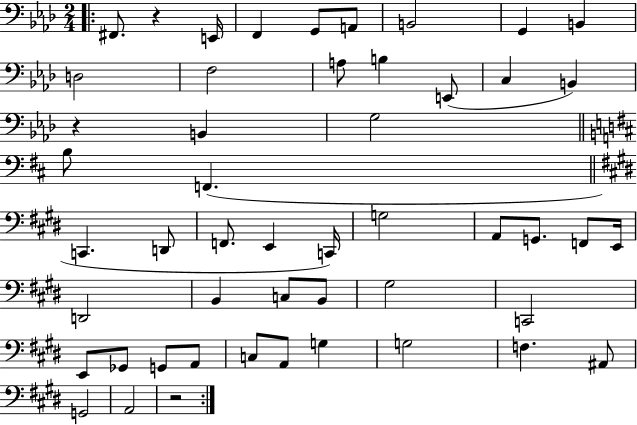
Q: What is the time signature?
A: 2/4